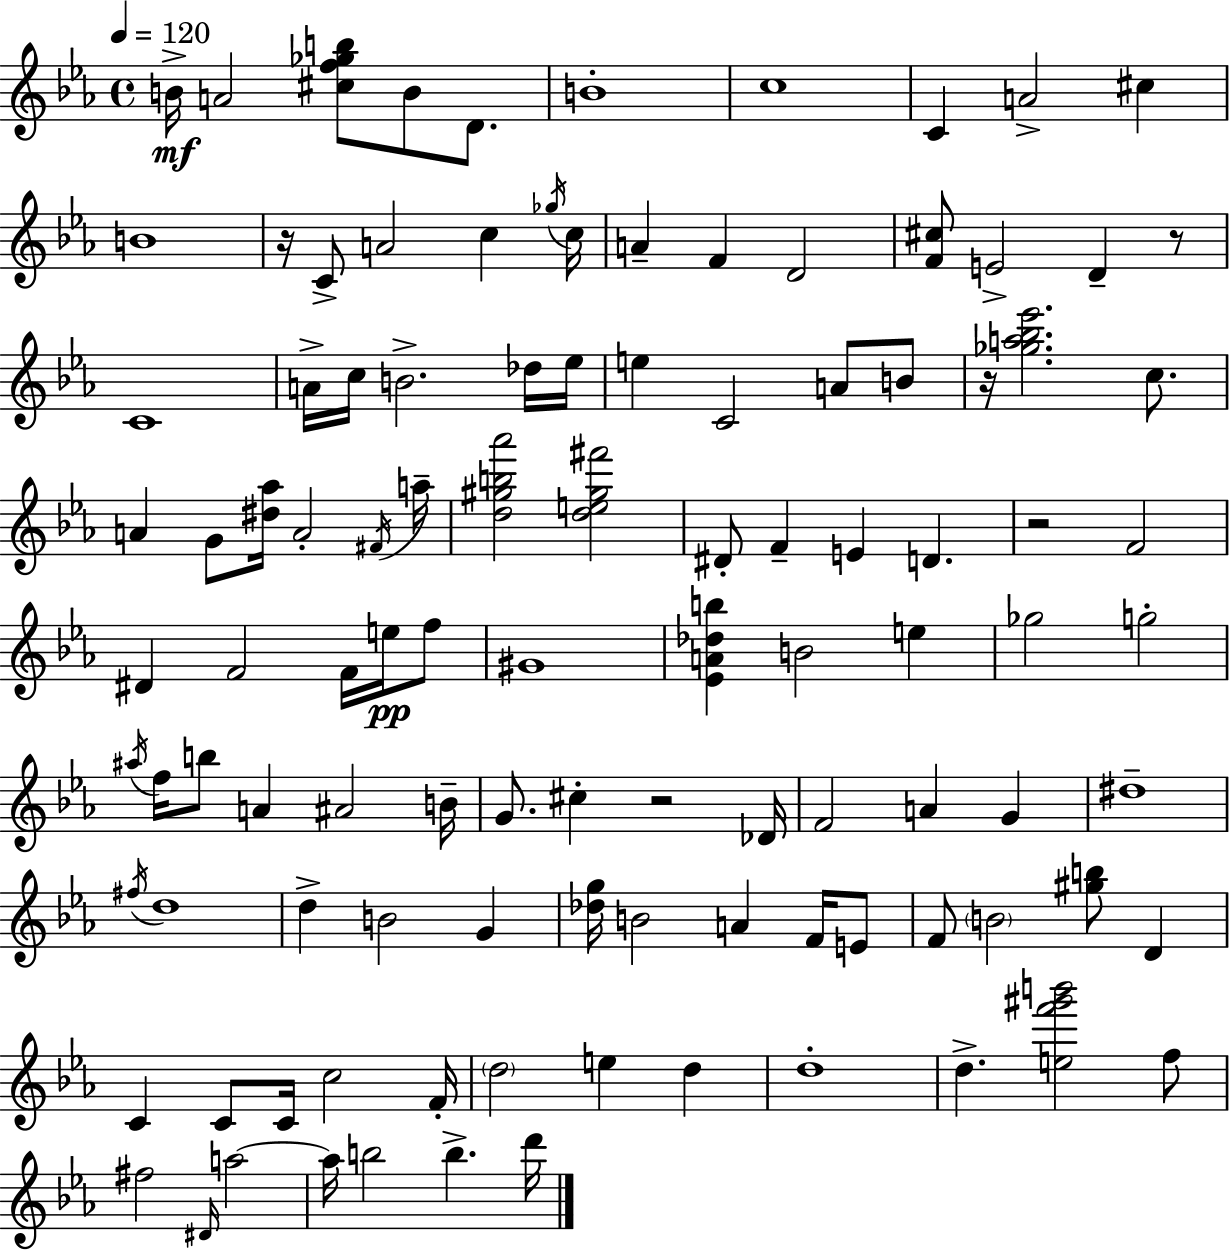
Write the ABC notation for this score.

X:1
T:
M:C
L:1/8
Q:1/4=120
K:Eb
!mf!!accent!=B/2 =A4 [^cf_g=b] =B D3/2 | .=B8 | c8 | C2 !accent!=A4 ^c2 |
=B8 | z/2 !accent!C =A4 c2 {/_g/2} c/2 | !tenuto!=A2 F2 D4 | [F^c] !accent!=E4 !tenuto!D2 z |
C8 | !accent!=A/2 c/2 !accent!=B6 _d/2 e/2 | =e2 C4 =A =B | z/2 [_g=abe']6 c3/2 |
=A2 G [^d_a]/2 .=A4 {/^F/2} !tenuto!=a/2 | [d^g=ba']4 [d=e^g^f']4 | .^D !tenuto!F2 =E2 =D3 | z4 F4 |
^D2 F4 F/2 !pp!=e/2 f | ^G8 | [E=A_d=b]2 =B4 =e2 | _g4 .=g4 |
{/^a/2} f/2 =b =A2 ^A4 !tenuto!=B/2 | G3/2 .^c2 z4 _D/2 | F4 =A2 G2 | !tenuto!^d8 |
{/^f/2} d8 | !accent!d2 =B4 G2 | [_dg]/2 =B4 =A2 F/2 =E | F =B4 [^g=b] D2 |
C2 C C/2 c4 .F/2 | d4 =e2 d2 | .d8 | !accent!d3 [=ef'^g'=b']4 f |
^f4 {^D/2} =a4- | =a/2 =b4 !accent!=b3 d'/2 |]